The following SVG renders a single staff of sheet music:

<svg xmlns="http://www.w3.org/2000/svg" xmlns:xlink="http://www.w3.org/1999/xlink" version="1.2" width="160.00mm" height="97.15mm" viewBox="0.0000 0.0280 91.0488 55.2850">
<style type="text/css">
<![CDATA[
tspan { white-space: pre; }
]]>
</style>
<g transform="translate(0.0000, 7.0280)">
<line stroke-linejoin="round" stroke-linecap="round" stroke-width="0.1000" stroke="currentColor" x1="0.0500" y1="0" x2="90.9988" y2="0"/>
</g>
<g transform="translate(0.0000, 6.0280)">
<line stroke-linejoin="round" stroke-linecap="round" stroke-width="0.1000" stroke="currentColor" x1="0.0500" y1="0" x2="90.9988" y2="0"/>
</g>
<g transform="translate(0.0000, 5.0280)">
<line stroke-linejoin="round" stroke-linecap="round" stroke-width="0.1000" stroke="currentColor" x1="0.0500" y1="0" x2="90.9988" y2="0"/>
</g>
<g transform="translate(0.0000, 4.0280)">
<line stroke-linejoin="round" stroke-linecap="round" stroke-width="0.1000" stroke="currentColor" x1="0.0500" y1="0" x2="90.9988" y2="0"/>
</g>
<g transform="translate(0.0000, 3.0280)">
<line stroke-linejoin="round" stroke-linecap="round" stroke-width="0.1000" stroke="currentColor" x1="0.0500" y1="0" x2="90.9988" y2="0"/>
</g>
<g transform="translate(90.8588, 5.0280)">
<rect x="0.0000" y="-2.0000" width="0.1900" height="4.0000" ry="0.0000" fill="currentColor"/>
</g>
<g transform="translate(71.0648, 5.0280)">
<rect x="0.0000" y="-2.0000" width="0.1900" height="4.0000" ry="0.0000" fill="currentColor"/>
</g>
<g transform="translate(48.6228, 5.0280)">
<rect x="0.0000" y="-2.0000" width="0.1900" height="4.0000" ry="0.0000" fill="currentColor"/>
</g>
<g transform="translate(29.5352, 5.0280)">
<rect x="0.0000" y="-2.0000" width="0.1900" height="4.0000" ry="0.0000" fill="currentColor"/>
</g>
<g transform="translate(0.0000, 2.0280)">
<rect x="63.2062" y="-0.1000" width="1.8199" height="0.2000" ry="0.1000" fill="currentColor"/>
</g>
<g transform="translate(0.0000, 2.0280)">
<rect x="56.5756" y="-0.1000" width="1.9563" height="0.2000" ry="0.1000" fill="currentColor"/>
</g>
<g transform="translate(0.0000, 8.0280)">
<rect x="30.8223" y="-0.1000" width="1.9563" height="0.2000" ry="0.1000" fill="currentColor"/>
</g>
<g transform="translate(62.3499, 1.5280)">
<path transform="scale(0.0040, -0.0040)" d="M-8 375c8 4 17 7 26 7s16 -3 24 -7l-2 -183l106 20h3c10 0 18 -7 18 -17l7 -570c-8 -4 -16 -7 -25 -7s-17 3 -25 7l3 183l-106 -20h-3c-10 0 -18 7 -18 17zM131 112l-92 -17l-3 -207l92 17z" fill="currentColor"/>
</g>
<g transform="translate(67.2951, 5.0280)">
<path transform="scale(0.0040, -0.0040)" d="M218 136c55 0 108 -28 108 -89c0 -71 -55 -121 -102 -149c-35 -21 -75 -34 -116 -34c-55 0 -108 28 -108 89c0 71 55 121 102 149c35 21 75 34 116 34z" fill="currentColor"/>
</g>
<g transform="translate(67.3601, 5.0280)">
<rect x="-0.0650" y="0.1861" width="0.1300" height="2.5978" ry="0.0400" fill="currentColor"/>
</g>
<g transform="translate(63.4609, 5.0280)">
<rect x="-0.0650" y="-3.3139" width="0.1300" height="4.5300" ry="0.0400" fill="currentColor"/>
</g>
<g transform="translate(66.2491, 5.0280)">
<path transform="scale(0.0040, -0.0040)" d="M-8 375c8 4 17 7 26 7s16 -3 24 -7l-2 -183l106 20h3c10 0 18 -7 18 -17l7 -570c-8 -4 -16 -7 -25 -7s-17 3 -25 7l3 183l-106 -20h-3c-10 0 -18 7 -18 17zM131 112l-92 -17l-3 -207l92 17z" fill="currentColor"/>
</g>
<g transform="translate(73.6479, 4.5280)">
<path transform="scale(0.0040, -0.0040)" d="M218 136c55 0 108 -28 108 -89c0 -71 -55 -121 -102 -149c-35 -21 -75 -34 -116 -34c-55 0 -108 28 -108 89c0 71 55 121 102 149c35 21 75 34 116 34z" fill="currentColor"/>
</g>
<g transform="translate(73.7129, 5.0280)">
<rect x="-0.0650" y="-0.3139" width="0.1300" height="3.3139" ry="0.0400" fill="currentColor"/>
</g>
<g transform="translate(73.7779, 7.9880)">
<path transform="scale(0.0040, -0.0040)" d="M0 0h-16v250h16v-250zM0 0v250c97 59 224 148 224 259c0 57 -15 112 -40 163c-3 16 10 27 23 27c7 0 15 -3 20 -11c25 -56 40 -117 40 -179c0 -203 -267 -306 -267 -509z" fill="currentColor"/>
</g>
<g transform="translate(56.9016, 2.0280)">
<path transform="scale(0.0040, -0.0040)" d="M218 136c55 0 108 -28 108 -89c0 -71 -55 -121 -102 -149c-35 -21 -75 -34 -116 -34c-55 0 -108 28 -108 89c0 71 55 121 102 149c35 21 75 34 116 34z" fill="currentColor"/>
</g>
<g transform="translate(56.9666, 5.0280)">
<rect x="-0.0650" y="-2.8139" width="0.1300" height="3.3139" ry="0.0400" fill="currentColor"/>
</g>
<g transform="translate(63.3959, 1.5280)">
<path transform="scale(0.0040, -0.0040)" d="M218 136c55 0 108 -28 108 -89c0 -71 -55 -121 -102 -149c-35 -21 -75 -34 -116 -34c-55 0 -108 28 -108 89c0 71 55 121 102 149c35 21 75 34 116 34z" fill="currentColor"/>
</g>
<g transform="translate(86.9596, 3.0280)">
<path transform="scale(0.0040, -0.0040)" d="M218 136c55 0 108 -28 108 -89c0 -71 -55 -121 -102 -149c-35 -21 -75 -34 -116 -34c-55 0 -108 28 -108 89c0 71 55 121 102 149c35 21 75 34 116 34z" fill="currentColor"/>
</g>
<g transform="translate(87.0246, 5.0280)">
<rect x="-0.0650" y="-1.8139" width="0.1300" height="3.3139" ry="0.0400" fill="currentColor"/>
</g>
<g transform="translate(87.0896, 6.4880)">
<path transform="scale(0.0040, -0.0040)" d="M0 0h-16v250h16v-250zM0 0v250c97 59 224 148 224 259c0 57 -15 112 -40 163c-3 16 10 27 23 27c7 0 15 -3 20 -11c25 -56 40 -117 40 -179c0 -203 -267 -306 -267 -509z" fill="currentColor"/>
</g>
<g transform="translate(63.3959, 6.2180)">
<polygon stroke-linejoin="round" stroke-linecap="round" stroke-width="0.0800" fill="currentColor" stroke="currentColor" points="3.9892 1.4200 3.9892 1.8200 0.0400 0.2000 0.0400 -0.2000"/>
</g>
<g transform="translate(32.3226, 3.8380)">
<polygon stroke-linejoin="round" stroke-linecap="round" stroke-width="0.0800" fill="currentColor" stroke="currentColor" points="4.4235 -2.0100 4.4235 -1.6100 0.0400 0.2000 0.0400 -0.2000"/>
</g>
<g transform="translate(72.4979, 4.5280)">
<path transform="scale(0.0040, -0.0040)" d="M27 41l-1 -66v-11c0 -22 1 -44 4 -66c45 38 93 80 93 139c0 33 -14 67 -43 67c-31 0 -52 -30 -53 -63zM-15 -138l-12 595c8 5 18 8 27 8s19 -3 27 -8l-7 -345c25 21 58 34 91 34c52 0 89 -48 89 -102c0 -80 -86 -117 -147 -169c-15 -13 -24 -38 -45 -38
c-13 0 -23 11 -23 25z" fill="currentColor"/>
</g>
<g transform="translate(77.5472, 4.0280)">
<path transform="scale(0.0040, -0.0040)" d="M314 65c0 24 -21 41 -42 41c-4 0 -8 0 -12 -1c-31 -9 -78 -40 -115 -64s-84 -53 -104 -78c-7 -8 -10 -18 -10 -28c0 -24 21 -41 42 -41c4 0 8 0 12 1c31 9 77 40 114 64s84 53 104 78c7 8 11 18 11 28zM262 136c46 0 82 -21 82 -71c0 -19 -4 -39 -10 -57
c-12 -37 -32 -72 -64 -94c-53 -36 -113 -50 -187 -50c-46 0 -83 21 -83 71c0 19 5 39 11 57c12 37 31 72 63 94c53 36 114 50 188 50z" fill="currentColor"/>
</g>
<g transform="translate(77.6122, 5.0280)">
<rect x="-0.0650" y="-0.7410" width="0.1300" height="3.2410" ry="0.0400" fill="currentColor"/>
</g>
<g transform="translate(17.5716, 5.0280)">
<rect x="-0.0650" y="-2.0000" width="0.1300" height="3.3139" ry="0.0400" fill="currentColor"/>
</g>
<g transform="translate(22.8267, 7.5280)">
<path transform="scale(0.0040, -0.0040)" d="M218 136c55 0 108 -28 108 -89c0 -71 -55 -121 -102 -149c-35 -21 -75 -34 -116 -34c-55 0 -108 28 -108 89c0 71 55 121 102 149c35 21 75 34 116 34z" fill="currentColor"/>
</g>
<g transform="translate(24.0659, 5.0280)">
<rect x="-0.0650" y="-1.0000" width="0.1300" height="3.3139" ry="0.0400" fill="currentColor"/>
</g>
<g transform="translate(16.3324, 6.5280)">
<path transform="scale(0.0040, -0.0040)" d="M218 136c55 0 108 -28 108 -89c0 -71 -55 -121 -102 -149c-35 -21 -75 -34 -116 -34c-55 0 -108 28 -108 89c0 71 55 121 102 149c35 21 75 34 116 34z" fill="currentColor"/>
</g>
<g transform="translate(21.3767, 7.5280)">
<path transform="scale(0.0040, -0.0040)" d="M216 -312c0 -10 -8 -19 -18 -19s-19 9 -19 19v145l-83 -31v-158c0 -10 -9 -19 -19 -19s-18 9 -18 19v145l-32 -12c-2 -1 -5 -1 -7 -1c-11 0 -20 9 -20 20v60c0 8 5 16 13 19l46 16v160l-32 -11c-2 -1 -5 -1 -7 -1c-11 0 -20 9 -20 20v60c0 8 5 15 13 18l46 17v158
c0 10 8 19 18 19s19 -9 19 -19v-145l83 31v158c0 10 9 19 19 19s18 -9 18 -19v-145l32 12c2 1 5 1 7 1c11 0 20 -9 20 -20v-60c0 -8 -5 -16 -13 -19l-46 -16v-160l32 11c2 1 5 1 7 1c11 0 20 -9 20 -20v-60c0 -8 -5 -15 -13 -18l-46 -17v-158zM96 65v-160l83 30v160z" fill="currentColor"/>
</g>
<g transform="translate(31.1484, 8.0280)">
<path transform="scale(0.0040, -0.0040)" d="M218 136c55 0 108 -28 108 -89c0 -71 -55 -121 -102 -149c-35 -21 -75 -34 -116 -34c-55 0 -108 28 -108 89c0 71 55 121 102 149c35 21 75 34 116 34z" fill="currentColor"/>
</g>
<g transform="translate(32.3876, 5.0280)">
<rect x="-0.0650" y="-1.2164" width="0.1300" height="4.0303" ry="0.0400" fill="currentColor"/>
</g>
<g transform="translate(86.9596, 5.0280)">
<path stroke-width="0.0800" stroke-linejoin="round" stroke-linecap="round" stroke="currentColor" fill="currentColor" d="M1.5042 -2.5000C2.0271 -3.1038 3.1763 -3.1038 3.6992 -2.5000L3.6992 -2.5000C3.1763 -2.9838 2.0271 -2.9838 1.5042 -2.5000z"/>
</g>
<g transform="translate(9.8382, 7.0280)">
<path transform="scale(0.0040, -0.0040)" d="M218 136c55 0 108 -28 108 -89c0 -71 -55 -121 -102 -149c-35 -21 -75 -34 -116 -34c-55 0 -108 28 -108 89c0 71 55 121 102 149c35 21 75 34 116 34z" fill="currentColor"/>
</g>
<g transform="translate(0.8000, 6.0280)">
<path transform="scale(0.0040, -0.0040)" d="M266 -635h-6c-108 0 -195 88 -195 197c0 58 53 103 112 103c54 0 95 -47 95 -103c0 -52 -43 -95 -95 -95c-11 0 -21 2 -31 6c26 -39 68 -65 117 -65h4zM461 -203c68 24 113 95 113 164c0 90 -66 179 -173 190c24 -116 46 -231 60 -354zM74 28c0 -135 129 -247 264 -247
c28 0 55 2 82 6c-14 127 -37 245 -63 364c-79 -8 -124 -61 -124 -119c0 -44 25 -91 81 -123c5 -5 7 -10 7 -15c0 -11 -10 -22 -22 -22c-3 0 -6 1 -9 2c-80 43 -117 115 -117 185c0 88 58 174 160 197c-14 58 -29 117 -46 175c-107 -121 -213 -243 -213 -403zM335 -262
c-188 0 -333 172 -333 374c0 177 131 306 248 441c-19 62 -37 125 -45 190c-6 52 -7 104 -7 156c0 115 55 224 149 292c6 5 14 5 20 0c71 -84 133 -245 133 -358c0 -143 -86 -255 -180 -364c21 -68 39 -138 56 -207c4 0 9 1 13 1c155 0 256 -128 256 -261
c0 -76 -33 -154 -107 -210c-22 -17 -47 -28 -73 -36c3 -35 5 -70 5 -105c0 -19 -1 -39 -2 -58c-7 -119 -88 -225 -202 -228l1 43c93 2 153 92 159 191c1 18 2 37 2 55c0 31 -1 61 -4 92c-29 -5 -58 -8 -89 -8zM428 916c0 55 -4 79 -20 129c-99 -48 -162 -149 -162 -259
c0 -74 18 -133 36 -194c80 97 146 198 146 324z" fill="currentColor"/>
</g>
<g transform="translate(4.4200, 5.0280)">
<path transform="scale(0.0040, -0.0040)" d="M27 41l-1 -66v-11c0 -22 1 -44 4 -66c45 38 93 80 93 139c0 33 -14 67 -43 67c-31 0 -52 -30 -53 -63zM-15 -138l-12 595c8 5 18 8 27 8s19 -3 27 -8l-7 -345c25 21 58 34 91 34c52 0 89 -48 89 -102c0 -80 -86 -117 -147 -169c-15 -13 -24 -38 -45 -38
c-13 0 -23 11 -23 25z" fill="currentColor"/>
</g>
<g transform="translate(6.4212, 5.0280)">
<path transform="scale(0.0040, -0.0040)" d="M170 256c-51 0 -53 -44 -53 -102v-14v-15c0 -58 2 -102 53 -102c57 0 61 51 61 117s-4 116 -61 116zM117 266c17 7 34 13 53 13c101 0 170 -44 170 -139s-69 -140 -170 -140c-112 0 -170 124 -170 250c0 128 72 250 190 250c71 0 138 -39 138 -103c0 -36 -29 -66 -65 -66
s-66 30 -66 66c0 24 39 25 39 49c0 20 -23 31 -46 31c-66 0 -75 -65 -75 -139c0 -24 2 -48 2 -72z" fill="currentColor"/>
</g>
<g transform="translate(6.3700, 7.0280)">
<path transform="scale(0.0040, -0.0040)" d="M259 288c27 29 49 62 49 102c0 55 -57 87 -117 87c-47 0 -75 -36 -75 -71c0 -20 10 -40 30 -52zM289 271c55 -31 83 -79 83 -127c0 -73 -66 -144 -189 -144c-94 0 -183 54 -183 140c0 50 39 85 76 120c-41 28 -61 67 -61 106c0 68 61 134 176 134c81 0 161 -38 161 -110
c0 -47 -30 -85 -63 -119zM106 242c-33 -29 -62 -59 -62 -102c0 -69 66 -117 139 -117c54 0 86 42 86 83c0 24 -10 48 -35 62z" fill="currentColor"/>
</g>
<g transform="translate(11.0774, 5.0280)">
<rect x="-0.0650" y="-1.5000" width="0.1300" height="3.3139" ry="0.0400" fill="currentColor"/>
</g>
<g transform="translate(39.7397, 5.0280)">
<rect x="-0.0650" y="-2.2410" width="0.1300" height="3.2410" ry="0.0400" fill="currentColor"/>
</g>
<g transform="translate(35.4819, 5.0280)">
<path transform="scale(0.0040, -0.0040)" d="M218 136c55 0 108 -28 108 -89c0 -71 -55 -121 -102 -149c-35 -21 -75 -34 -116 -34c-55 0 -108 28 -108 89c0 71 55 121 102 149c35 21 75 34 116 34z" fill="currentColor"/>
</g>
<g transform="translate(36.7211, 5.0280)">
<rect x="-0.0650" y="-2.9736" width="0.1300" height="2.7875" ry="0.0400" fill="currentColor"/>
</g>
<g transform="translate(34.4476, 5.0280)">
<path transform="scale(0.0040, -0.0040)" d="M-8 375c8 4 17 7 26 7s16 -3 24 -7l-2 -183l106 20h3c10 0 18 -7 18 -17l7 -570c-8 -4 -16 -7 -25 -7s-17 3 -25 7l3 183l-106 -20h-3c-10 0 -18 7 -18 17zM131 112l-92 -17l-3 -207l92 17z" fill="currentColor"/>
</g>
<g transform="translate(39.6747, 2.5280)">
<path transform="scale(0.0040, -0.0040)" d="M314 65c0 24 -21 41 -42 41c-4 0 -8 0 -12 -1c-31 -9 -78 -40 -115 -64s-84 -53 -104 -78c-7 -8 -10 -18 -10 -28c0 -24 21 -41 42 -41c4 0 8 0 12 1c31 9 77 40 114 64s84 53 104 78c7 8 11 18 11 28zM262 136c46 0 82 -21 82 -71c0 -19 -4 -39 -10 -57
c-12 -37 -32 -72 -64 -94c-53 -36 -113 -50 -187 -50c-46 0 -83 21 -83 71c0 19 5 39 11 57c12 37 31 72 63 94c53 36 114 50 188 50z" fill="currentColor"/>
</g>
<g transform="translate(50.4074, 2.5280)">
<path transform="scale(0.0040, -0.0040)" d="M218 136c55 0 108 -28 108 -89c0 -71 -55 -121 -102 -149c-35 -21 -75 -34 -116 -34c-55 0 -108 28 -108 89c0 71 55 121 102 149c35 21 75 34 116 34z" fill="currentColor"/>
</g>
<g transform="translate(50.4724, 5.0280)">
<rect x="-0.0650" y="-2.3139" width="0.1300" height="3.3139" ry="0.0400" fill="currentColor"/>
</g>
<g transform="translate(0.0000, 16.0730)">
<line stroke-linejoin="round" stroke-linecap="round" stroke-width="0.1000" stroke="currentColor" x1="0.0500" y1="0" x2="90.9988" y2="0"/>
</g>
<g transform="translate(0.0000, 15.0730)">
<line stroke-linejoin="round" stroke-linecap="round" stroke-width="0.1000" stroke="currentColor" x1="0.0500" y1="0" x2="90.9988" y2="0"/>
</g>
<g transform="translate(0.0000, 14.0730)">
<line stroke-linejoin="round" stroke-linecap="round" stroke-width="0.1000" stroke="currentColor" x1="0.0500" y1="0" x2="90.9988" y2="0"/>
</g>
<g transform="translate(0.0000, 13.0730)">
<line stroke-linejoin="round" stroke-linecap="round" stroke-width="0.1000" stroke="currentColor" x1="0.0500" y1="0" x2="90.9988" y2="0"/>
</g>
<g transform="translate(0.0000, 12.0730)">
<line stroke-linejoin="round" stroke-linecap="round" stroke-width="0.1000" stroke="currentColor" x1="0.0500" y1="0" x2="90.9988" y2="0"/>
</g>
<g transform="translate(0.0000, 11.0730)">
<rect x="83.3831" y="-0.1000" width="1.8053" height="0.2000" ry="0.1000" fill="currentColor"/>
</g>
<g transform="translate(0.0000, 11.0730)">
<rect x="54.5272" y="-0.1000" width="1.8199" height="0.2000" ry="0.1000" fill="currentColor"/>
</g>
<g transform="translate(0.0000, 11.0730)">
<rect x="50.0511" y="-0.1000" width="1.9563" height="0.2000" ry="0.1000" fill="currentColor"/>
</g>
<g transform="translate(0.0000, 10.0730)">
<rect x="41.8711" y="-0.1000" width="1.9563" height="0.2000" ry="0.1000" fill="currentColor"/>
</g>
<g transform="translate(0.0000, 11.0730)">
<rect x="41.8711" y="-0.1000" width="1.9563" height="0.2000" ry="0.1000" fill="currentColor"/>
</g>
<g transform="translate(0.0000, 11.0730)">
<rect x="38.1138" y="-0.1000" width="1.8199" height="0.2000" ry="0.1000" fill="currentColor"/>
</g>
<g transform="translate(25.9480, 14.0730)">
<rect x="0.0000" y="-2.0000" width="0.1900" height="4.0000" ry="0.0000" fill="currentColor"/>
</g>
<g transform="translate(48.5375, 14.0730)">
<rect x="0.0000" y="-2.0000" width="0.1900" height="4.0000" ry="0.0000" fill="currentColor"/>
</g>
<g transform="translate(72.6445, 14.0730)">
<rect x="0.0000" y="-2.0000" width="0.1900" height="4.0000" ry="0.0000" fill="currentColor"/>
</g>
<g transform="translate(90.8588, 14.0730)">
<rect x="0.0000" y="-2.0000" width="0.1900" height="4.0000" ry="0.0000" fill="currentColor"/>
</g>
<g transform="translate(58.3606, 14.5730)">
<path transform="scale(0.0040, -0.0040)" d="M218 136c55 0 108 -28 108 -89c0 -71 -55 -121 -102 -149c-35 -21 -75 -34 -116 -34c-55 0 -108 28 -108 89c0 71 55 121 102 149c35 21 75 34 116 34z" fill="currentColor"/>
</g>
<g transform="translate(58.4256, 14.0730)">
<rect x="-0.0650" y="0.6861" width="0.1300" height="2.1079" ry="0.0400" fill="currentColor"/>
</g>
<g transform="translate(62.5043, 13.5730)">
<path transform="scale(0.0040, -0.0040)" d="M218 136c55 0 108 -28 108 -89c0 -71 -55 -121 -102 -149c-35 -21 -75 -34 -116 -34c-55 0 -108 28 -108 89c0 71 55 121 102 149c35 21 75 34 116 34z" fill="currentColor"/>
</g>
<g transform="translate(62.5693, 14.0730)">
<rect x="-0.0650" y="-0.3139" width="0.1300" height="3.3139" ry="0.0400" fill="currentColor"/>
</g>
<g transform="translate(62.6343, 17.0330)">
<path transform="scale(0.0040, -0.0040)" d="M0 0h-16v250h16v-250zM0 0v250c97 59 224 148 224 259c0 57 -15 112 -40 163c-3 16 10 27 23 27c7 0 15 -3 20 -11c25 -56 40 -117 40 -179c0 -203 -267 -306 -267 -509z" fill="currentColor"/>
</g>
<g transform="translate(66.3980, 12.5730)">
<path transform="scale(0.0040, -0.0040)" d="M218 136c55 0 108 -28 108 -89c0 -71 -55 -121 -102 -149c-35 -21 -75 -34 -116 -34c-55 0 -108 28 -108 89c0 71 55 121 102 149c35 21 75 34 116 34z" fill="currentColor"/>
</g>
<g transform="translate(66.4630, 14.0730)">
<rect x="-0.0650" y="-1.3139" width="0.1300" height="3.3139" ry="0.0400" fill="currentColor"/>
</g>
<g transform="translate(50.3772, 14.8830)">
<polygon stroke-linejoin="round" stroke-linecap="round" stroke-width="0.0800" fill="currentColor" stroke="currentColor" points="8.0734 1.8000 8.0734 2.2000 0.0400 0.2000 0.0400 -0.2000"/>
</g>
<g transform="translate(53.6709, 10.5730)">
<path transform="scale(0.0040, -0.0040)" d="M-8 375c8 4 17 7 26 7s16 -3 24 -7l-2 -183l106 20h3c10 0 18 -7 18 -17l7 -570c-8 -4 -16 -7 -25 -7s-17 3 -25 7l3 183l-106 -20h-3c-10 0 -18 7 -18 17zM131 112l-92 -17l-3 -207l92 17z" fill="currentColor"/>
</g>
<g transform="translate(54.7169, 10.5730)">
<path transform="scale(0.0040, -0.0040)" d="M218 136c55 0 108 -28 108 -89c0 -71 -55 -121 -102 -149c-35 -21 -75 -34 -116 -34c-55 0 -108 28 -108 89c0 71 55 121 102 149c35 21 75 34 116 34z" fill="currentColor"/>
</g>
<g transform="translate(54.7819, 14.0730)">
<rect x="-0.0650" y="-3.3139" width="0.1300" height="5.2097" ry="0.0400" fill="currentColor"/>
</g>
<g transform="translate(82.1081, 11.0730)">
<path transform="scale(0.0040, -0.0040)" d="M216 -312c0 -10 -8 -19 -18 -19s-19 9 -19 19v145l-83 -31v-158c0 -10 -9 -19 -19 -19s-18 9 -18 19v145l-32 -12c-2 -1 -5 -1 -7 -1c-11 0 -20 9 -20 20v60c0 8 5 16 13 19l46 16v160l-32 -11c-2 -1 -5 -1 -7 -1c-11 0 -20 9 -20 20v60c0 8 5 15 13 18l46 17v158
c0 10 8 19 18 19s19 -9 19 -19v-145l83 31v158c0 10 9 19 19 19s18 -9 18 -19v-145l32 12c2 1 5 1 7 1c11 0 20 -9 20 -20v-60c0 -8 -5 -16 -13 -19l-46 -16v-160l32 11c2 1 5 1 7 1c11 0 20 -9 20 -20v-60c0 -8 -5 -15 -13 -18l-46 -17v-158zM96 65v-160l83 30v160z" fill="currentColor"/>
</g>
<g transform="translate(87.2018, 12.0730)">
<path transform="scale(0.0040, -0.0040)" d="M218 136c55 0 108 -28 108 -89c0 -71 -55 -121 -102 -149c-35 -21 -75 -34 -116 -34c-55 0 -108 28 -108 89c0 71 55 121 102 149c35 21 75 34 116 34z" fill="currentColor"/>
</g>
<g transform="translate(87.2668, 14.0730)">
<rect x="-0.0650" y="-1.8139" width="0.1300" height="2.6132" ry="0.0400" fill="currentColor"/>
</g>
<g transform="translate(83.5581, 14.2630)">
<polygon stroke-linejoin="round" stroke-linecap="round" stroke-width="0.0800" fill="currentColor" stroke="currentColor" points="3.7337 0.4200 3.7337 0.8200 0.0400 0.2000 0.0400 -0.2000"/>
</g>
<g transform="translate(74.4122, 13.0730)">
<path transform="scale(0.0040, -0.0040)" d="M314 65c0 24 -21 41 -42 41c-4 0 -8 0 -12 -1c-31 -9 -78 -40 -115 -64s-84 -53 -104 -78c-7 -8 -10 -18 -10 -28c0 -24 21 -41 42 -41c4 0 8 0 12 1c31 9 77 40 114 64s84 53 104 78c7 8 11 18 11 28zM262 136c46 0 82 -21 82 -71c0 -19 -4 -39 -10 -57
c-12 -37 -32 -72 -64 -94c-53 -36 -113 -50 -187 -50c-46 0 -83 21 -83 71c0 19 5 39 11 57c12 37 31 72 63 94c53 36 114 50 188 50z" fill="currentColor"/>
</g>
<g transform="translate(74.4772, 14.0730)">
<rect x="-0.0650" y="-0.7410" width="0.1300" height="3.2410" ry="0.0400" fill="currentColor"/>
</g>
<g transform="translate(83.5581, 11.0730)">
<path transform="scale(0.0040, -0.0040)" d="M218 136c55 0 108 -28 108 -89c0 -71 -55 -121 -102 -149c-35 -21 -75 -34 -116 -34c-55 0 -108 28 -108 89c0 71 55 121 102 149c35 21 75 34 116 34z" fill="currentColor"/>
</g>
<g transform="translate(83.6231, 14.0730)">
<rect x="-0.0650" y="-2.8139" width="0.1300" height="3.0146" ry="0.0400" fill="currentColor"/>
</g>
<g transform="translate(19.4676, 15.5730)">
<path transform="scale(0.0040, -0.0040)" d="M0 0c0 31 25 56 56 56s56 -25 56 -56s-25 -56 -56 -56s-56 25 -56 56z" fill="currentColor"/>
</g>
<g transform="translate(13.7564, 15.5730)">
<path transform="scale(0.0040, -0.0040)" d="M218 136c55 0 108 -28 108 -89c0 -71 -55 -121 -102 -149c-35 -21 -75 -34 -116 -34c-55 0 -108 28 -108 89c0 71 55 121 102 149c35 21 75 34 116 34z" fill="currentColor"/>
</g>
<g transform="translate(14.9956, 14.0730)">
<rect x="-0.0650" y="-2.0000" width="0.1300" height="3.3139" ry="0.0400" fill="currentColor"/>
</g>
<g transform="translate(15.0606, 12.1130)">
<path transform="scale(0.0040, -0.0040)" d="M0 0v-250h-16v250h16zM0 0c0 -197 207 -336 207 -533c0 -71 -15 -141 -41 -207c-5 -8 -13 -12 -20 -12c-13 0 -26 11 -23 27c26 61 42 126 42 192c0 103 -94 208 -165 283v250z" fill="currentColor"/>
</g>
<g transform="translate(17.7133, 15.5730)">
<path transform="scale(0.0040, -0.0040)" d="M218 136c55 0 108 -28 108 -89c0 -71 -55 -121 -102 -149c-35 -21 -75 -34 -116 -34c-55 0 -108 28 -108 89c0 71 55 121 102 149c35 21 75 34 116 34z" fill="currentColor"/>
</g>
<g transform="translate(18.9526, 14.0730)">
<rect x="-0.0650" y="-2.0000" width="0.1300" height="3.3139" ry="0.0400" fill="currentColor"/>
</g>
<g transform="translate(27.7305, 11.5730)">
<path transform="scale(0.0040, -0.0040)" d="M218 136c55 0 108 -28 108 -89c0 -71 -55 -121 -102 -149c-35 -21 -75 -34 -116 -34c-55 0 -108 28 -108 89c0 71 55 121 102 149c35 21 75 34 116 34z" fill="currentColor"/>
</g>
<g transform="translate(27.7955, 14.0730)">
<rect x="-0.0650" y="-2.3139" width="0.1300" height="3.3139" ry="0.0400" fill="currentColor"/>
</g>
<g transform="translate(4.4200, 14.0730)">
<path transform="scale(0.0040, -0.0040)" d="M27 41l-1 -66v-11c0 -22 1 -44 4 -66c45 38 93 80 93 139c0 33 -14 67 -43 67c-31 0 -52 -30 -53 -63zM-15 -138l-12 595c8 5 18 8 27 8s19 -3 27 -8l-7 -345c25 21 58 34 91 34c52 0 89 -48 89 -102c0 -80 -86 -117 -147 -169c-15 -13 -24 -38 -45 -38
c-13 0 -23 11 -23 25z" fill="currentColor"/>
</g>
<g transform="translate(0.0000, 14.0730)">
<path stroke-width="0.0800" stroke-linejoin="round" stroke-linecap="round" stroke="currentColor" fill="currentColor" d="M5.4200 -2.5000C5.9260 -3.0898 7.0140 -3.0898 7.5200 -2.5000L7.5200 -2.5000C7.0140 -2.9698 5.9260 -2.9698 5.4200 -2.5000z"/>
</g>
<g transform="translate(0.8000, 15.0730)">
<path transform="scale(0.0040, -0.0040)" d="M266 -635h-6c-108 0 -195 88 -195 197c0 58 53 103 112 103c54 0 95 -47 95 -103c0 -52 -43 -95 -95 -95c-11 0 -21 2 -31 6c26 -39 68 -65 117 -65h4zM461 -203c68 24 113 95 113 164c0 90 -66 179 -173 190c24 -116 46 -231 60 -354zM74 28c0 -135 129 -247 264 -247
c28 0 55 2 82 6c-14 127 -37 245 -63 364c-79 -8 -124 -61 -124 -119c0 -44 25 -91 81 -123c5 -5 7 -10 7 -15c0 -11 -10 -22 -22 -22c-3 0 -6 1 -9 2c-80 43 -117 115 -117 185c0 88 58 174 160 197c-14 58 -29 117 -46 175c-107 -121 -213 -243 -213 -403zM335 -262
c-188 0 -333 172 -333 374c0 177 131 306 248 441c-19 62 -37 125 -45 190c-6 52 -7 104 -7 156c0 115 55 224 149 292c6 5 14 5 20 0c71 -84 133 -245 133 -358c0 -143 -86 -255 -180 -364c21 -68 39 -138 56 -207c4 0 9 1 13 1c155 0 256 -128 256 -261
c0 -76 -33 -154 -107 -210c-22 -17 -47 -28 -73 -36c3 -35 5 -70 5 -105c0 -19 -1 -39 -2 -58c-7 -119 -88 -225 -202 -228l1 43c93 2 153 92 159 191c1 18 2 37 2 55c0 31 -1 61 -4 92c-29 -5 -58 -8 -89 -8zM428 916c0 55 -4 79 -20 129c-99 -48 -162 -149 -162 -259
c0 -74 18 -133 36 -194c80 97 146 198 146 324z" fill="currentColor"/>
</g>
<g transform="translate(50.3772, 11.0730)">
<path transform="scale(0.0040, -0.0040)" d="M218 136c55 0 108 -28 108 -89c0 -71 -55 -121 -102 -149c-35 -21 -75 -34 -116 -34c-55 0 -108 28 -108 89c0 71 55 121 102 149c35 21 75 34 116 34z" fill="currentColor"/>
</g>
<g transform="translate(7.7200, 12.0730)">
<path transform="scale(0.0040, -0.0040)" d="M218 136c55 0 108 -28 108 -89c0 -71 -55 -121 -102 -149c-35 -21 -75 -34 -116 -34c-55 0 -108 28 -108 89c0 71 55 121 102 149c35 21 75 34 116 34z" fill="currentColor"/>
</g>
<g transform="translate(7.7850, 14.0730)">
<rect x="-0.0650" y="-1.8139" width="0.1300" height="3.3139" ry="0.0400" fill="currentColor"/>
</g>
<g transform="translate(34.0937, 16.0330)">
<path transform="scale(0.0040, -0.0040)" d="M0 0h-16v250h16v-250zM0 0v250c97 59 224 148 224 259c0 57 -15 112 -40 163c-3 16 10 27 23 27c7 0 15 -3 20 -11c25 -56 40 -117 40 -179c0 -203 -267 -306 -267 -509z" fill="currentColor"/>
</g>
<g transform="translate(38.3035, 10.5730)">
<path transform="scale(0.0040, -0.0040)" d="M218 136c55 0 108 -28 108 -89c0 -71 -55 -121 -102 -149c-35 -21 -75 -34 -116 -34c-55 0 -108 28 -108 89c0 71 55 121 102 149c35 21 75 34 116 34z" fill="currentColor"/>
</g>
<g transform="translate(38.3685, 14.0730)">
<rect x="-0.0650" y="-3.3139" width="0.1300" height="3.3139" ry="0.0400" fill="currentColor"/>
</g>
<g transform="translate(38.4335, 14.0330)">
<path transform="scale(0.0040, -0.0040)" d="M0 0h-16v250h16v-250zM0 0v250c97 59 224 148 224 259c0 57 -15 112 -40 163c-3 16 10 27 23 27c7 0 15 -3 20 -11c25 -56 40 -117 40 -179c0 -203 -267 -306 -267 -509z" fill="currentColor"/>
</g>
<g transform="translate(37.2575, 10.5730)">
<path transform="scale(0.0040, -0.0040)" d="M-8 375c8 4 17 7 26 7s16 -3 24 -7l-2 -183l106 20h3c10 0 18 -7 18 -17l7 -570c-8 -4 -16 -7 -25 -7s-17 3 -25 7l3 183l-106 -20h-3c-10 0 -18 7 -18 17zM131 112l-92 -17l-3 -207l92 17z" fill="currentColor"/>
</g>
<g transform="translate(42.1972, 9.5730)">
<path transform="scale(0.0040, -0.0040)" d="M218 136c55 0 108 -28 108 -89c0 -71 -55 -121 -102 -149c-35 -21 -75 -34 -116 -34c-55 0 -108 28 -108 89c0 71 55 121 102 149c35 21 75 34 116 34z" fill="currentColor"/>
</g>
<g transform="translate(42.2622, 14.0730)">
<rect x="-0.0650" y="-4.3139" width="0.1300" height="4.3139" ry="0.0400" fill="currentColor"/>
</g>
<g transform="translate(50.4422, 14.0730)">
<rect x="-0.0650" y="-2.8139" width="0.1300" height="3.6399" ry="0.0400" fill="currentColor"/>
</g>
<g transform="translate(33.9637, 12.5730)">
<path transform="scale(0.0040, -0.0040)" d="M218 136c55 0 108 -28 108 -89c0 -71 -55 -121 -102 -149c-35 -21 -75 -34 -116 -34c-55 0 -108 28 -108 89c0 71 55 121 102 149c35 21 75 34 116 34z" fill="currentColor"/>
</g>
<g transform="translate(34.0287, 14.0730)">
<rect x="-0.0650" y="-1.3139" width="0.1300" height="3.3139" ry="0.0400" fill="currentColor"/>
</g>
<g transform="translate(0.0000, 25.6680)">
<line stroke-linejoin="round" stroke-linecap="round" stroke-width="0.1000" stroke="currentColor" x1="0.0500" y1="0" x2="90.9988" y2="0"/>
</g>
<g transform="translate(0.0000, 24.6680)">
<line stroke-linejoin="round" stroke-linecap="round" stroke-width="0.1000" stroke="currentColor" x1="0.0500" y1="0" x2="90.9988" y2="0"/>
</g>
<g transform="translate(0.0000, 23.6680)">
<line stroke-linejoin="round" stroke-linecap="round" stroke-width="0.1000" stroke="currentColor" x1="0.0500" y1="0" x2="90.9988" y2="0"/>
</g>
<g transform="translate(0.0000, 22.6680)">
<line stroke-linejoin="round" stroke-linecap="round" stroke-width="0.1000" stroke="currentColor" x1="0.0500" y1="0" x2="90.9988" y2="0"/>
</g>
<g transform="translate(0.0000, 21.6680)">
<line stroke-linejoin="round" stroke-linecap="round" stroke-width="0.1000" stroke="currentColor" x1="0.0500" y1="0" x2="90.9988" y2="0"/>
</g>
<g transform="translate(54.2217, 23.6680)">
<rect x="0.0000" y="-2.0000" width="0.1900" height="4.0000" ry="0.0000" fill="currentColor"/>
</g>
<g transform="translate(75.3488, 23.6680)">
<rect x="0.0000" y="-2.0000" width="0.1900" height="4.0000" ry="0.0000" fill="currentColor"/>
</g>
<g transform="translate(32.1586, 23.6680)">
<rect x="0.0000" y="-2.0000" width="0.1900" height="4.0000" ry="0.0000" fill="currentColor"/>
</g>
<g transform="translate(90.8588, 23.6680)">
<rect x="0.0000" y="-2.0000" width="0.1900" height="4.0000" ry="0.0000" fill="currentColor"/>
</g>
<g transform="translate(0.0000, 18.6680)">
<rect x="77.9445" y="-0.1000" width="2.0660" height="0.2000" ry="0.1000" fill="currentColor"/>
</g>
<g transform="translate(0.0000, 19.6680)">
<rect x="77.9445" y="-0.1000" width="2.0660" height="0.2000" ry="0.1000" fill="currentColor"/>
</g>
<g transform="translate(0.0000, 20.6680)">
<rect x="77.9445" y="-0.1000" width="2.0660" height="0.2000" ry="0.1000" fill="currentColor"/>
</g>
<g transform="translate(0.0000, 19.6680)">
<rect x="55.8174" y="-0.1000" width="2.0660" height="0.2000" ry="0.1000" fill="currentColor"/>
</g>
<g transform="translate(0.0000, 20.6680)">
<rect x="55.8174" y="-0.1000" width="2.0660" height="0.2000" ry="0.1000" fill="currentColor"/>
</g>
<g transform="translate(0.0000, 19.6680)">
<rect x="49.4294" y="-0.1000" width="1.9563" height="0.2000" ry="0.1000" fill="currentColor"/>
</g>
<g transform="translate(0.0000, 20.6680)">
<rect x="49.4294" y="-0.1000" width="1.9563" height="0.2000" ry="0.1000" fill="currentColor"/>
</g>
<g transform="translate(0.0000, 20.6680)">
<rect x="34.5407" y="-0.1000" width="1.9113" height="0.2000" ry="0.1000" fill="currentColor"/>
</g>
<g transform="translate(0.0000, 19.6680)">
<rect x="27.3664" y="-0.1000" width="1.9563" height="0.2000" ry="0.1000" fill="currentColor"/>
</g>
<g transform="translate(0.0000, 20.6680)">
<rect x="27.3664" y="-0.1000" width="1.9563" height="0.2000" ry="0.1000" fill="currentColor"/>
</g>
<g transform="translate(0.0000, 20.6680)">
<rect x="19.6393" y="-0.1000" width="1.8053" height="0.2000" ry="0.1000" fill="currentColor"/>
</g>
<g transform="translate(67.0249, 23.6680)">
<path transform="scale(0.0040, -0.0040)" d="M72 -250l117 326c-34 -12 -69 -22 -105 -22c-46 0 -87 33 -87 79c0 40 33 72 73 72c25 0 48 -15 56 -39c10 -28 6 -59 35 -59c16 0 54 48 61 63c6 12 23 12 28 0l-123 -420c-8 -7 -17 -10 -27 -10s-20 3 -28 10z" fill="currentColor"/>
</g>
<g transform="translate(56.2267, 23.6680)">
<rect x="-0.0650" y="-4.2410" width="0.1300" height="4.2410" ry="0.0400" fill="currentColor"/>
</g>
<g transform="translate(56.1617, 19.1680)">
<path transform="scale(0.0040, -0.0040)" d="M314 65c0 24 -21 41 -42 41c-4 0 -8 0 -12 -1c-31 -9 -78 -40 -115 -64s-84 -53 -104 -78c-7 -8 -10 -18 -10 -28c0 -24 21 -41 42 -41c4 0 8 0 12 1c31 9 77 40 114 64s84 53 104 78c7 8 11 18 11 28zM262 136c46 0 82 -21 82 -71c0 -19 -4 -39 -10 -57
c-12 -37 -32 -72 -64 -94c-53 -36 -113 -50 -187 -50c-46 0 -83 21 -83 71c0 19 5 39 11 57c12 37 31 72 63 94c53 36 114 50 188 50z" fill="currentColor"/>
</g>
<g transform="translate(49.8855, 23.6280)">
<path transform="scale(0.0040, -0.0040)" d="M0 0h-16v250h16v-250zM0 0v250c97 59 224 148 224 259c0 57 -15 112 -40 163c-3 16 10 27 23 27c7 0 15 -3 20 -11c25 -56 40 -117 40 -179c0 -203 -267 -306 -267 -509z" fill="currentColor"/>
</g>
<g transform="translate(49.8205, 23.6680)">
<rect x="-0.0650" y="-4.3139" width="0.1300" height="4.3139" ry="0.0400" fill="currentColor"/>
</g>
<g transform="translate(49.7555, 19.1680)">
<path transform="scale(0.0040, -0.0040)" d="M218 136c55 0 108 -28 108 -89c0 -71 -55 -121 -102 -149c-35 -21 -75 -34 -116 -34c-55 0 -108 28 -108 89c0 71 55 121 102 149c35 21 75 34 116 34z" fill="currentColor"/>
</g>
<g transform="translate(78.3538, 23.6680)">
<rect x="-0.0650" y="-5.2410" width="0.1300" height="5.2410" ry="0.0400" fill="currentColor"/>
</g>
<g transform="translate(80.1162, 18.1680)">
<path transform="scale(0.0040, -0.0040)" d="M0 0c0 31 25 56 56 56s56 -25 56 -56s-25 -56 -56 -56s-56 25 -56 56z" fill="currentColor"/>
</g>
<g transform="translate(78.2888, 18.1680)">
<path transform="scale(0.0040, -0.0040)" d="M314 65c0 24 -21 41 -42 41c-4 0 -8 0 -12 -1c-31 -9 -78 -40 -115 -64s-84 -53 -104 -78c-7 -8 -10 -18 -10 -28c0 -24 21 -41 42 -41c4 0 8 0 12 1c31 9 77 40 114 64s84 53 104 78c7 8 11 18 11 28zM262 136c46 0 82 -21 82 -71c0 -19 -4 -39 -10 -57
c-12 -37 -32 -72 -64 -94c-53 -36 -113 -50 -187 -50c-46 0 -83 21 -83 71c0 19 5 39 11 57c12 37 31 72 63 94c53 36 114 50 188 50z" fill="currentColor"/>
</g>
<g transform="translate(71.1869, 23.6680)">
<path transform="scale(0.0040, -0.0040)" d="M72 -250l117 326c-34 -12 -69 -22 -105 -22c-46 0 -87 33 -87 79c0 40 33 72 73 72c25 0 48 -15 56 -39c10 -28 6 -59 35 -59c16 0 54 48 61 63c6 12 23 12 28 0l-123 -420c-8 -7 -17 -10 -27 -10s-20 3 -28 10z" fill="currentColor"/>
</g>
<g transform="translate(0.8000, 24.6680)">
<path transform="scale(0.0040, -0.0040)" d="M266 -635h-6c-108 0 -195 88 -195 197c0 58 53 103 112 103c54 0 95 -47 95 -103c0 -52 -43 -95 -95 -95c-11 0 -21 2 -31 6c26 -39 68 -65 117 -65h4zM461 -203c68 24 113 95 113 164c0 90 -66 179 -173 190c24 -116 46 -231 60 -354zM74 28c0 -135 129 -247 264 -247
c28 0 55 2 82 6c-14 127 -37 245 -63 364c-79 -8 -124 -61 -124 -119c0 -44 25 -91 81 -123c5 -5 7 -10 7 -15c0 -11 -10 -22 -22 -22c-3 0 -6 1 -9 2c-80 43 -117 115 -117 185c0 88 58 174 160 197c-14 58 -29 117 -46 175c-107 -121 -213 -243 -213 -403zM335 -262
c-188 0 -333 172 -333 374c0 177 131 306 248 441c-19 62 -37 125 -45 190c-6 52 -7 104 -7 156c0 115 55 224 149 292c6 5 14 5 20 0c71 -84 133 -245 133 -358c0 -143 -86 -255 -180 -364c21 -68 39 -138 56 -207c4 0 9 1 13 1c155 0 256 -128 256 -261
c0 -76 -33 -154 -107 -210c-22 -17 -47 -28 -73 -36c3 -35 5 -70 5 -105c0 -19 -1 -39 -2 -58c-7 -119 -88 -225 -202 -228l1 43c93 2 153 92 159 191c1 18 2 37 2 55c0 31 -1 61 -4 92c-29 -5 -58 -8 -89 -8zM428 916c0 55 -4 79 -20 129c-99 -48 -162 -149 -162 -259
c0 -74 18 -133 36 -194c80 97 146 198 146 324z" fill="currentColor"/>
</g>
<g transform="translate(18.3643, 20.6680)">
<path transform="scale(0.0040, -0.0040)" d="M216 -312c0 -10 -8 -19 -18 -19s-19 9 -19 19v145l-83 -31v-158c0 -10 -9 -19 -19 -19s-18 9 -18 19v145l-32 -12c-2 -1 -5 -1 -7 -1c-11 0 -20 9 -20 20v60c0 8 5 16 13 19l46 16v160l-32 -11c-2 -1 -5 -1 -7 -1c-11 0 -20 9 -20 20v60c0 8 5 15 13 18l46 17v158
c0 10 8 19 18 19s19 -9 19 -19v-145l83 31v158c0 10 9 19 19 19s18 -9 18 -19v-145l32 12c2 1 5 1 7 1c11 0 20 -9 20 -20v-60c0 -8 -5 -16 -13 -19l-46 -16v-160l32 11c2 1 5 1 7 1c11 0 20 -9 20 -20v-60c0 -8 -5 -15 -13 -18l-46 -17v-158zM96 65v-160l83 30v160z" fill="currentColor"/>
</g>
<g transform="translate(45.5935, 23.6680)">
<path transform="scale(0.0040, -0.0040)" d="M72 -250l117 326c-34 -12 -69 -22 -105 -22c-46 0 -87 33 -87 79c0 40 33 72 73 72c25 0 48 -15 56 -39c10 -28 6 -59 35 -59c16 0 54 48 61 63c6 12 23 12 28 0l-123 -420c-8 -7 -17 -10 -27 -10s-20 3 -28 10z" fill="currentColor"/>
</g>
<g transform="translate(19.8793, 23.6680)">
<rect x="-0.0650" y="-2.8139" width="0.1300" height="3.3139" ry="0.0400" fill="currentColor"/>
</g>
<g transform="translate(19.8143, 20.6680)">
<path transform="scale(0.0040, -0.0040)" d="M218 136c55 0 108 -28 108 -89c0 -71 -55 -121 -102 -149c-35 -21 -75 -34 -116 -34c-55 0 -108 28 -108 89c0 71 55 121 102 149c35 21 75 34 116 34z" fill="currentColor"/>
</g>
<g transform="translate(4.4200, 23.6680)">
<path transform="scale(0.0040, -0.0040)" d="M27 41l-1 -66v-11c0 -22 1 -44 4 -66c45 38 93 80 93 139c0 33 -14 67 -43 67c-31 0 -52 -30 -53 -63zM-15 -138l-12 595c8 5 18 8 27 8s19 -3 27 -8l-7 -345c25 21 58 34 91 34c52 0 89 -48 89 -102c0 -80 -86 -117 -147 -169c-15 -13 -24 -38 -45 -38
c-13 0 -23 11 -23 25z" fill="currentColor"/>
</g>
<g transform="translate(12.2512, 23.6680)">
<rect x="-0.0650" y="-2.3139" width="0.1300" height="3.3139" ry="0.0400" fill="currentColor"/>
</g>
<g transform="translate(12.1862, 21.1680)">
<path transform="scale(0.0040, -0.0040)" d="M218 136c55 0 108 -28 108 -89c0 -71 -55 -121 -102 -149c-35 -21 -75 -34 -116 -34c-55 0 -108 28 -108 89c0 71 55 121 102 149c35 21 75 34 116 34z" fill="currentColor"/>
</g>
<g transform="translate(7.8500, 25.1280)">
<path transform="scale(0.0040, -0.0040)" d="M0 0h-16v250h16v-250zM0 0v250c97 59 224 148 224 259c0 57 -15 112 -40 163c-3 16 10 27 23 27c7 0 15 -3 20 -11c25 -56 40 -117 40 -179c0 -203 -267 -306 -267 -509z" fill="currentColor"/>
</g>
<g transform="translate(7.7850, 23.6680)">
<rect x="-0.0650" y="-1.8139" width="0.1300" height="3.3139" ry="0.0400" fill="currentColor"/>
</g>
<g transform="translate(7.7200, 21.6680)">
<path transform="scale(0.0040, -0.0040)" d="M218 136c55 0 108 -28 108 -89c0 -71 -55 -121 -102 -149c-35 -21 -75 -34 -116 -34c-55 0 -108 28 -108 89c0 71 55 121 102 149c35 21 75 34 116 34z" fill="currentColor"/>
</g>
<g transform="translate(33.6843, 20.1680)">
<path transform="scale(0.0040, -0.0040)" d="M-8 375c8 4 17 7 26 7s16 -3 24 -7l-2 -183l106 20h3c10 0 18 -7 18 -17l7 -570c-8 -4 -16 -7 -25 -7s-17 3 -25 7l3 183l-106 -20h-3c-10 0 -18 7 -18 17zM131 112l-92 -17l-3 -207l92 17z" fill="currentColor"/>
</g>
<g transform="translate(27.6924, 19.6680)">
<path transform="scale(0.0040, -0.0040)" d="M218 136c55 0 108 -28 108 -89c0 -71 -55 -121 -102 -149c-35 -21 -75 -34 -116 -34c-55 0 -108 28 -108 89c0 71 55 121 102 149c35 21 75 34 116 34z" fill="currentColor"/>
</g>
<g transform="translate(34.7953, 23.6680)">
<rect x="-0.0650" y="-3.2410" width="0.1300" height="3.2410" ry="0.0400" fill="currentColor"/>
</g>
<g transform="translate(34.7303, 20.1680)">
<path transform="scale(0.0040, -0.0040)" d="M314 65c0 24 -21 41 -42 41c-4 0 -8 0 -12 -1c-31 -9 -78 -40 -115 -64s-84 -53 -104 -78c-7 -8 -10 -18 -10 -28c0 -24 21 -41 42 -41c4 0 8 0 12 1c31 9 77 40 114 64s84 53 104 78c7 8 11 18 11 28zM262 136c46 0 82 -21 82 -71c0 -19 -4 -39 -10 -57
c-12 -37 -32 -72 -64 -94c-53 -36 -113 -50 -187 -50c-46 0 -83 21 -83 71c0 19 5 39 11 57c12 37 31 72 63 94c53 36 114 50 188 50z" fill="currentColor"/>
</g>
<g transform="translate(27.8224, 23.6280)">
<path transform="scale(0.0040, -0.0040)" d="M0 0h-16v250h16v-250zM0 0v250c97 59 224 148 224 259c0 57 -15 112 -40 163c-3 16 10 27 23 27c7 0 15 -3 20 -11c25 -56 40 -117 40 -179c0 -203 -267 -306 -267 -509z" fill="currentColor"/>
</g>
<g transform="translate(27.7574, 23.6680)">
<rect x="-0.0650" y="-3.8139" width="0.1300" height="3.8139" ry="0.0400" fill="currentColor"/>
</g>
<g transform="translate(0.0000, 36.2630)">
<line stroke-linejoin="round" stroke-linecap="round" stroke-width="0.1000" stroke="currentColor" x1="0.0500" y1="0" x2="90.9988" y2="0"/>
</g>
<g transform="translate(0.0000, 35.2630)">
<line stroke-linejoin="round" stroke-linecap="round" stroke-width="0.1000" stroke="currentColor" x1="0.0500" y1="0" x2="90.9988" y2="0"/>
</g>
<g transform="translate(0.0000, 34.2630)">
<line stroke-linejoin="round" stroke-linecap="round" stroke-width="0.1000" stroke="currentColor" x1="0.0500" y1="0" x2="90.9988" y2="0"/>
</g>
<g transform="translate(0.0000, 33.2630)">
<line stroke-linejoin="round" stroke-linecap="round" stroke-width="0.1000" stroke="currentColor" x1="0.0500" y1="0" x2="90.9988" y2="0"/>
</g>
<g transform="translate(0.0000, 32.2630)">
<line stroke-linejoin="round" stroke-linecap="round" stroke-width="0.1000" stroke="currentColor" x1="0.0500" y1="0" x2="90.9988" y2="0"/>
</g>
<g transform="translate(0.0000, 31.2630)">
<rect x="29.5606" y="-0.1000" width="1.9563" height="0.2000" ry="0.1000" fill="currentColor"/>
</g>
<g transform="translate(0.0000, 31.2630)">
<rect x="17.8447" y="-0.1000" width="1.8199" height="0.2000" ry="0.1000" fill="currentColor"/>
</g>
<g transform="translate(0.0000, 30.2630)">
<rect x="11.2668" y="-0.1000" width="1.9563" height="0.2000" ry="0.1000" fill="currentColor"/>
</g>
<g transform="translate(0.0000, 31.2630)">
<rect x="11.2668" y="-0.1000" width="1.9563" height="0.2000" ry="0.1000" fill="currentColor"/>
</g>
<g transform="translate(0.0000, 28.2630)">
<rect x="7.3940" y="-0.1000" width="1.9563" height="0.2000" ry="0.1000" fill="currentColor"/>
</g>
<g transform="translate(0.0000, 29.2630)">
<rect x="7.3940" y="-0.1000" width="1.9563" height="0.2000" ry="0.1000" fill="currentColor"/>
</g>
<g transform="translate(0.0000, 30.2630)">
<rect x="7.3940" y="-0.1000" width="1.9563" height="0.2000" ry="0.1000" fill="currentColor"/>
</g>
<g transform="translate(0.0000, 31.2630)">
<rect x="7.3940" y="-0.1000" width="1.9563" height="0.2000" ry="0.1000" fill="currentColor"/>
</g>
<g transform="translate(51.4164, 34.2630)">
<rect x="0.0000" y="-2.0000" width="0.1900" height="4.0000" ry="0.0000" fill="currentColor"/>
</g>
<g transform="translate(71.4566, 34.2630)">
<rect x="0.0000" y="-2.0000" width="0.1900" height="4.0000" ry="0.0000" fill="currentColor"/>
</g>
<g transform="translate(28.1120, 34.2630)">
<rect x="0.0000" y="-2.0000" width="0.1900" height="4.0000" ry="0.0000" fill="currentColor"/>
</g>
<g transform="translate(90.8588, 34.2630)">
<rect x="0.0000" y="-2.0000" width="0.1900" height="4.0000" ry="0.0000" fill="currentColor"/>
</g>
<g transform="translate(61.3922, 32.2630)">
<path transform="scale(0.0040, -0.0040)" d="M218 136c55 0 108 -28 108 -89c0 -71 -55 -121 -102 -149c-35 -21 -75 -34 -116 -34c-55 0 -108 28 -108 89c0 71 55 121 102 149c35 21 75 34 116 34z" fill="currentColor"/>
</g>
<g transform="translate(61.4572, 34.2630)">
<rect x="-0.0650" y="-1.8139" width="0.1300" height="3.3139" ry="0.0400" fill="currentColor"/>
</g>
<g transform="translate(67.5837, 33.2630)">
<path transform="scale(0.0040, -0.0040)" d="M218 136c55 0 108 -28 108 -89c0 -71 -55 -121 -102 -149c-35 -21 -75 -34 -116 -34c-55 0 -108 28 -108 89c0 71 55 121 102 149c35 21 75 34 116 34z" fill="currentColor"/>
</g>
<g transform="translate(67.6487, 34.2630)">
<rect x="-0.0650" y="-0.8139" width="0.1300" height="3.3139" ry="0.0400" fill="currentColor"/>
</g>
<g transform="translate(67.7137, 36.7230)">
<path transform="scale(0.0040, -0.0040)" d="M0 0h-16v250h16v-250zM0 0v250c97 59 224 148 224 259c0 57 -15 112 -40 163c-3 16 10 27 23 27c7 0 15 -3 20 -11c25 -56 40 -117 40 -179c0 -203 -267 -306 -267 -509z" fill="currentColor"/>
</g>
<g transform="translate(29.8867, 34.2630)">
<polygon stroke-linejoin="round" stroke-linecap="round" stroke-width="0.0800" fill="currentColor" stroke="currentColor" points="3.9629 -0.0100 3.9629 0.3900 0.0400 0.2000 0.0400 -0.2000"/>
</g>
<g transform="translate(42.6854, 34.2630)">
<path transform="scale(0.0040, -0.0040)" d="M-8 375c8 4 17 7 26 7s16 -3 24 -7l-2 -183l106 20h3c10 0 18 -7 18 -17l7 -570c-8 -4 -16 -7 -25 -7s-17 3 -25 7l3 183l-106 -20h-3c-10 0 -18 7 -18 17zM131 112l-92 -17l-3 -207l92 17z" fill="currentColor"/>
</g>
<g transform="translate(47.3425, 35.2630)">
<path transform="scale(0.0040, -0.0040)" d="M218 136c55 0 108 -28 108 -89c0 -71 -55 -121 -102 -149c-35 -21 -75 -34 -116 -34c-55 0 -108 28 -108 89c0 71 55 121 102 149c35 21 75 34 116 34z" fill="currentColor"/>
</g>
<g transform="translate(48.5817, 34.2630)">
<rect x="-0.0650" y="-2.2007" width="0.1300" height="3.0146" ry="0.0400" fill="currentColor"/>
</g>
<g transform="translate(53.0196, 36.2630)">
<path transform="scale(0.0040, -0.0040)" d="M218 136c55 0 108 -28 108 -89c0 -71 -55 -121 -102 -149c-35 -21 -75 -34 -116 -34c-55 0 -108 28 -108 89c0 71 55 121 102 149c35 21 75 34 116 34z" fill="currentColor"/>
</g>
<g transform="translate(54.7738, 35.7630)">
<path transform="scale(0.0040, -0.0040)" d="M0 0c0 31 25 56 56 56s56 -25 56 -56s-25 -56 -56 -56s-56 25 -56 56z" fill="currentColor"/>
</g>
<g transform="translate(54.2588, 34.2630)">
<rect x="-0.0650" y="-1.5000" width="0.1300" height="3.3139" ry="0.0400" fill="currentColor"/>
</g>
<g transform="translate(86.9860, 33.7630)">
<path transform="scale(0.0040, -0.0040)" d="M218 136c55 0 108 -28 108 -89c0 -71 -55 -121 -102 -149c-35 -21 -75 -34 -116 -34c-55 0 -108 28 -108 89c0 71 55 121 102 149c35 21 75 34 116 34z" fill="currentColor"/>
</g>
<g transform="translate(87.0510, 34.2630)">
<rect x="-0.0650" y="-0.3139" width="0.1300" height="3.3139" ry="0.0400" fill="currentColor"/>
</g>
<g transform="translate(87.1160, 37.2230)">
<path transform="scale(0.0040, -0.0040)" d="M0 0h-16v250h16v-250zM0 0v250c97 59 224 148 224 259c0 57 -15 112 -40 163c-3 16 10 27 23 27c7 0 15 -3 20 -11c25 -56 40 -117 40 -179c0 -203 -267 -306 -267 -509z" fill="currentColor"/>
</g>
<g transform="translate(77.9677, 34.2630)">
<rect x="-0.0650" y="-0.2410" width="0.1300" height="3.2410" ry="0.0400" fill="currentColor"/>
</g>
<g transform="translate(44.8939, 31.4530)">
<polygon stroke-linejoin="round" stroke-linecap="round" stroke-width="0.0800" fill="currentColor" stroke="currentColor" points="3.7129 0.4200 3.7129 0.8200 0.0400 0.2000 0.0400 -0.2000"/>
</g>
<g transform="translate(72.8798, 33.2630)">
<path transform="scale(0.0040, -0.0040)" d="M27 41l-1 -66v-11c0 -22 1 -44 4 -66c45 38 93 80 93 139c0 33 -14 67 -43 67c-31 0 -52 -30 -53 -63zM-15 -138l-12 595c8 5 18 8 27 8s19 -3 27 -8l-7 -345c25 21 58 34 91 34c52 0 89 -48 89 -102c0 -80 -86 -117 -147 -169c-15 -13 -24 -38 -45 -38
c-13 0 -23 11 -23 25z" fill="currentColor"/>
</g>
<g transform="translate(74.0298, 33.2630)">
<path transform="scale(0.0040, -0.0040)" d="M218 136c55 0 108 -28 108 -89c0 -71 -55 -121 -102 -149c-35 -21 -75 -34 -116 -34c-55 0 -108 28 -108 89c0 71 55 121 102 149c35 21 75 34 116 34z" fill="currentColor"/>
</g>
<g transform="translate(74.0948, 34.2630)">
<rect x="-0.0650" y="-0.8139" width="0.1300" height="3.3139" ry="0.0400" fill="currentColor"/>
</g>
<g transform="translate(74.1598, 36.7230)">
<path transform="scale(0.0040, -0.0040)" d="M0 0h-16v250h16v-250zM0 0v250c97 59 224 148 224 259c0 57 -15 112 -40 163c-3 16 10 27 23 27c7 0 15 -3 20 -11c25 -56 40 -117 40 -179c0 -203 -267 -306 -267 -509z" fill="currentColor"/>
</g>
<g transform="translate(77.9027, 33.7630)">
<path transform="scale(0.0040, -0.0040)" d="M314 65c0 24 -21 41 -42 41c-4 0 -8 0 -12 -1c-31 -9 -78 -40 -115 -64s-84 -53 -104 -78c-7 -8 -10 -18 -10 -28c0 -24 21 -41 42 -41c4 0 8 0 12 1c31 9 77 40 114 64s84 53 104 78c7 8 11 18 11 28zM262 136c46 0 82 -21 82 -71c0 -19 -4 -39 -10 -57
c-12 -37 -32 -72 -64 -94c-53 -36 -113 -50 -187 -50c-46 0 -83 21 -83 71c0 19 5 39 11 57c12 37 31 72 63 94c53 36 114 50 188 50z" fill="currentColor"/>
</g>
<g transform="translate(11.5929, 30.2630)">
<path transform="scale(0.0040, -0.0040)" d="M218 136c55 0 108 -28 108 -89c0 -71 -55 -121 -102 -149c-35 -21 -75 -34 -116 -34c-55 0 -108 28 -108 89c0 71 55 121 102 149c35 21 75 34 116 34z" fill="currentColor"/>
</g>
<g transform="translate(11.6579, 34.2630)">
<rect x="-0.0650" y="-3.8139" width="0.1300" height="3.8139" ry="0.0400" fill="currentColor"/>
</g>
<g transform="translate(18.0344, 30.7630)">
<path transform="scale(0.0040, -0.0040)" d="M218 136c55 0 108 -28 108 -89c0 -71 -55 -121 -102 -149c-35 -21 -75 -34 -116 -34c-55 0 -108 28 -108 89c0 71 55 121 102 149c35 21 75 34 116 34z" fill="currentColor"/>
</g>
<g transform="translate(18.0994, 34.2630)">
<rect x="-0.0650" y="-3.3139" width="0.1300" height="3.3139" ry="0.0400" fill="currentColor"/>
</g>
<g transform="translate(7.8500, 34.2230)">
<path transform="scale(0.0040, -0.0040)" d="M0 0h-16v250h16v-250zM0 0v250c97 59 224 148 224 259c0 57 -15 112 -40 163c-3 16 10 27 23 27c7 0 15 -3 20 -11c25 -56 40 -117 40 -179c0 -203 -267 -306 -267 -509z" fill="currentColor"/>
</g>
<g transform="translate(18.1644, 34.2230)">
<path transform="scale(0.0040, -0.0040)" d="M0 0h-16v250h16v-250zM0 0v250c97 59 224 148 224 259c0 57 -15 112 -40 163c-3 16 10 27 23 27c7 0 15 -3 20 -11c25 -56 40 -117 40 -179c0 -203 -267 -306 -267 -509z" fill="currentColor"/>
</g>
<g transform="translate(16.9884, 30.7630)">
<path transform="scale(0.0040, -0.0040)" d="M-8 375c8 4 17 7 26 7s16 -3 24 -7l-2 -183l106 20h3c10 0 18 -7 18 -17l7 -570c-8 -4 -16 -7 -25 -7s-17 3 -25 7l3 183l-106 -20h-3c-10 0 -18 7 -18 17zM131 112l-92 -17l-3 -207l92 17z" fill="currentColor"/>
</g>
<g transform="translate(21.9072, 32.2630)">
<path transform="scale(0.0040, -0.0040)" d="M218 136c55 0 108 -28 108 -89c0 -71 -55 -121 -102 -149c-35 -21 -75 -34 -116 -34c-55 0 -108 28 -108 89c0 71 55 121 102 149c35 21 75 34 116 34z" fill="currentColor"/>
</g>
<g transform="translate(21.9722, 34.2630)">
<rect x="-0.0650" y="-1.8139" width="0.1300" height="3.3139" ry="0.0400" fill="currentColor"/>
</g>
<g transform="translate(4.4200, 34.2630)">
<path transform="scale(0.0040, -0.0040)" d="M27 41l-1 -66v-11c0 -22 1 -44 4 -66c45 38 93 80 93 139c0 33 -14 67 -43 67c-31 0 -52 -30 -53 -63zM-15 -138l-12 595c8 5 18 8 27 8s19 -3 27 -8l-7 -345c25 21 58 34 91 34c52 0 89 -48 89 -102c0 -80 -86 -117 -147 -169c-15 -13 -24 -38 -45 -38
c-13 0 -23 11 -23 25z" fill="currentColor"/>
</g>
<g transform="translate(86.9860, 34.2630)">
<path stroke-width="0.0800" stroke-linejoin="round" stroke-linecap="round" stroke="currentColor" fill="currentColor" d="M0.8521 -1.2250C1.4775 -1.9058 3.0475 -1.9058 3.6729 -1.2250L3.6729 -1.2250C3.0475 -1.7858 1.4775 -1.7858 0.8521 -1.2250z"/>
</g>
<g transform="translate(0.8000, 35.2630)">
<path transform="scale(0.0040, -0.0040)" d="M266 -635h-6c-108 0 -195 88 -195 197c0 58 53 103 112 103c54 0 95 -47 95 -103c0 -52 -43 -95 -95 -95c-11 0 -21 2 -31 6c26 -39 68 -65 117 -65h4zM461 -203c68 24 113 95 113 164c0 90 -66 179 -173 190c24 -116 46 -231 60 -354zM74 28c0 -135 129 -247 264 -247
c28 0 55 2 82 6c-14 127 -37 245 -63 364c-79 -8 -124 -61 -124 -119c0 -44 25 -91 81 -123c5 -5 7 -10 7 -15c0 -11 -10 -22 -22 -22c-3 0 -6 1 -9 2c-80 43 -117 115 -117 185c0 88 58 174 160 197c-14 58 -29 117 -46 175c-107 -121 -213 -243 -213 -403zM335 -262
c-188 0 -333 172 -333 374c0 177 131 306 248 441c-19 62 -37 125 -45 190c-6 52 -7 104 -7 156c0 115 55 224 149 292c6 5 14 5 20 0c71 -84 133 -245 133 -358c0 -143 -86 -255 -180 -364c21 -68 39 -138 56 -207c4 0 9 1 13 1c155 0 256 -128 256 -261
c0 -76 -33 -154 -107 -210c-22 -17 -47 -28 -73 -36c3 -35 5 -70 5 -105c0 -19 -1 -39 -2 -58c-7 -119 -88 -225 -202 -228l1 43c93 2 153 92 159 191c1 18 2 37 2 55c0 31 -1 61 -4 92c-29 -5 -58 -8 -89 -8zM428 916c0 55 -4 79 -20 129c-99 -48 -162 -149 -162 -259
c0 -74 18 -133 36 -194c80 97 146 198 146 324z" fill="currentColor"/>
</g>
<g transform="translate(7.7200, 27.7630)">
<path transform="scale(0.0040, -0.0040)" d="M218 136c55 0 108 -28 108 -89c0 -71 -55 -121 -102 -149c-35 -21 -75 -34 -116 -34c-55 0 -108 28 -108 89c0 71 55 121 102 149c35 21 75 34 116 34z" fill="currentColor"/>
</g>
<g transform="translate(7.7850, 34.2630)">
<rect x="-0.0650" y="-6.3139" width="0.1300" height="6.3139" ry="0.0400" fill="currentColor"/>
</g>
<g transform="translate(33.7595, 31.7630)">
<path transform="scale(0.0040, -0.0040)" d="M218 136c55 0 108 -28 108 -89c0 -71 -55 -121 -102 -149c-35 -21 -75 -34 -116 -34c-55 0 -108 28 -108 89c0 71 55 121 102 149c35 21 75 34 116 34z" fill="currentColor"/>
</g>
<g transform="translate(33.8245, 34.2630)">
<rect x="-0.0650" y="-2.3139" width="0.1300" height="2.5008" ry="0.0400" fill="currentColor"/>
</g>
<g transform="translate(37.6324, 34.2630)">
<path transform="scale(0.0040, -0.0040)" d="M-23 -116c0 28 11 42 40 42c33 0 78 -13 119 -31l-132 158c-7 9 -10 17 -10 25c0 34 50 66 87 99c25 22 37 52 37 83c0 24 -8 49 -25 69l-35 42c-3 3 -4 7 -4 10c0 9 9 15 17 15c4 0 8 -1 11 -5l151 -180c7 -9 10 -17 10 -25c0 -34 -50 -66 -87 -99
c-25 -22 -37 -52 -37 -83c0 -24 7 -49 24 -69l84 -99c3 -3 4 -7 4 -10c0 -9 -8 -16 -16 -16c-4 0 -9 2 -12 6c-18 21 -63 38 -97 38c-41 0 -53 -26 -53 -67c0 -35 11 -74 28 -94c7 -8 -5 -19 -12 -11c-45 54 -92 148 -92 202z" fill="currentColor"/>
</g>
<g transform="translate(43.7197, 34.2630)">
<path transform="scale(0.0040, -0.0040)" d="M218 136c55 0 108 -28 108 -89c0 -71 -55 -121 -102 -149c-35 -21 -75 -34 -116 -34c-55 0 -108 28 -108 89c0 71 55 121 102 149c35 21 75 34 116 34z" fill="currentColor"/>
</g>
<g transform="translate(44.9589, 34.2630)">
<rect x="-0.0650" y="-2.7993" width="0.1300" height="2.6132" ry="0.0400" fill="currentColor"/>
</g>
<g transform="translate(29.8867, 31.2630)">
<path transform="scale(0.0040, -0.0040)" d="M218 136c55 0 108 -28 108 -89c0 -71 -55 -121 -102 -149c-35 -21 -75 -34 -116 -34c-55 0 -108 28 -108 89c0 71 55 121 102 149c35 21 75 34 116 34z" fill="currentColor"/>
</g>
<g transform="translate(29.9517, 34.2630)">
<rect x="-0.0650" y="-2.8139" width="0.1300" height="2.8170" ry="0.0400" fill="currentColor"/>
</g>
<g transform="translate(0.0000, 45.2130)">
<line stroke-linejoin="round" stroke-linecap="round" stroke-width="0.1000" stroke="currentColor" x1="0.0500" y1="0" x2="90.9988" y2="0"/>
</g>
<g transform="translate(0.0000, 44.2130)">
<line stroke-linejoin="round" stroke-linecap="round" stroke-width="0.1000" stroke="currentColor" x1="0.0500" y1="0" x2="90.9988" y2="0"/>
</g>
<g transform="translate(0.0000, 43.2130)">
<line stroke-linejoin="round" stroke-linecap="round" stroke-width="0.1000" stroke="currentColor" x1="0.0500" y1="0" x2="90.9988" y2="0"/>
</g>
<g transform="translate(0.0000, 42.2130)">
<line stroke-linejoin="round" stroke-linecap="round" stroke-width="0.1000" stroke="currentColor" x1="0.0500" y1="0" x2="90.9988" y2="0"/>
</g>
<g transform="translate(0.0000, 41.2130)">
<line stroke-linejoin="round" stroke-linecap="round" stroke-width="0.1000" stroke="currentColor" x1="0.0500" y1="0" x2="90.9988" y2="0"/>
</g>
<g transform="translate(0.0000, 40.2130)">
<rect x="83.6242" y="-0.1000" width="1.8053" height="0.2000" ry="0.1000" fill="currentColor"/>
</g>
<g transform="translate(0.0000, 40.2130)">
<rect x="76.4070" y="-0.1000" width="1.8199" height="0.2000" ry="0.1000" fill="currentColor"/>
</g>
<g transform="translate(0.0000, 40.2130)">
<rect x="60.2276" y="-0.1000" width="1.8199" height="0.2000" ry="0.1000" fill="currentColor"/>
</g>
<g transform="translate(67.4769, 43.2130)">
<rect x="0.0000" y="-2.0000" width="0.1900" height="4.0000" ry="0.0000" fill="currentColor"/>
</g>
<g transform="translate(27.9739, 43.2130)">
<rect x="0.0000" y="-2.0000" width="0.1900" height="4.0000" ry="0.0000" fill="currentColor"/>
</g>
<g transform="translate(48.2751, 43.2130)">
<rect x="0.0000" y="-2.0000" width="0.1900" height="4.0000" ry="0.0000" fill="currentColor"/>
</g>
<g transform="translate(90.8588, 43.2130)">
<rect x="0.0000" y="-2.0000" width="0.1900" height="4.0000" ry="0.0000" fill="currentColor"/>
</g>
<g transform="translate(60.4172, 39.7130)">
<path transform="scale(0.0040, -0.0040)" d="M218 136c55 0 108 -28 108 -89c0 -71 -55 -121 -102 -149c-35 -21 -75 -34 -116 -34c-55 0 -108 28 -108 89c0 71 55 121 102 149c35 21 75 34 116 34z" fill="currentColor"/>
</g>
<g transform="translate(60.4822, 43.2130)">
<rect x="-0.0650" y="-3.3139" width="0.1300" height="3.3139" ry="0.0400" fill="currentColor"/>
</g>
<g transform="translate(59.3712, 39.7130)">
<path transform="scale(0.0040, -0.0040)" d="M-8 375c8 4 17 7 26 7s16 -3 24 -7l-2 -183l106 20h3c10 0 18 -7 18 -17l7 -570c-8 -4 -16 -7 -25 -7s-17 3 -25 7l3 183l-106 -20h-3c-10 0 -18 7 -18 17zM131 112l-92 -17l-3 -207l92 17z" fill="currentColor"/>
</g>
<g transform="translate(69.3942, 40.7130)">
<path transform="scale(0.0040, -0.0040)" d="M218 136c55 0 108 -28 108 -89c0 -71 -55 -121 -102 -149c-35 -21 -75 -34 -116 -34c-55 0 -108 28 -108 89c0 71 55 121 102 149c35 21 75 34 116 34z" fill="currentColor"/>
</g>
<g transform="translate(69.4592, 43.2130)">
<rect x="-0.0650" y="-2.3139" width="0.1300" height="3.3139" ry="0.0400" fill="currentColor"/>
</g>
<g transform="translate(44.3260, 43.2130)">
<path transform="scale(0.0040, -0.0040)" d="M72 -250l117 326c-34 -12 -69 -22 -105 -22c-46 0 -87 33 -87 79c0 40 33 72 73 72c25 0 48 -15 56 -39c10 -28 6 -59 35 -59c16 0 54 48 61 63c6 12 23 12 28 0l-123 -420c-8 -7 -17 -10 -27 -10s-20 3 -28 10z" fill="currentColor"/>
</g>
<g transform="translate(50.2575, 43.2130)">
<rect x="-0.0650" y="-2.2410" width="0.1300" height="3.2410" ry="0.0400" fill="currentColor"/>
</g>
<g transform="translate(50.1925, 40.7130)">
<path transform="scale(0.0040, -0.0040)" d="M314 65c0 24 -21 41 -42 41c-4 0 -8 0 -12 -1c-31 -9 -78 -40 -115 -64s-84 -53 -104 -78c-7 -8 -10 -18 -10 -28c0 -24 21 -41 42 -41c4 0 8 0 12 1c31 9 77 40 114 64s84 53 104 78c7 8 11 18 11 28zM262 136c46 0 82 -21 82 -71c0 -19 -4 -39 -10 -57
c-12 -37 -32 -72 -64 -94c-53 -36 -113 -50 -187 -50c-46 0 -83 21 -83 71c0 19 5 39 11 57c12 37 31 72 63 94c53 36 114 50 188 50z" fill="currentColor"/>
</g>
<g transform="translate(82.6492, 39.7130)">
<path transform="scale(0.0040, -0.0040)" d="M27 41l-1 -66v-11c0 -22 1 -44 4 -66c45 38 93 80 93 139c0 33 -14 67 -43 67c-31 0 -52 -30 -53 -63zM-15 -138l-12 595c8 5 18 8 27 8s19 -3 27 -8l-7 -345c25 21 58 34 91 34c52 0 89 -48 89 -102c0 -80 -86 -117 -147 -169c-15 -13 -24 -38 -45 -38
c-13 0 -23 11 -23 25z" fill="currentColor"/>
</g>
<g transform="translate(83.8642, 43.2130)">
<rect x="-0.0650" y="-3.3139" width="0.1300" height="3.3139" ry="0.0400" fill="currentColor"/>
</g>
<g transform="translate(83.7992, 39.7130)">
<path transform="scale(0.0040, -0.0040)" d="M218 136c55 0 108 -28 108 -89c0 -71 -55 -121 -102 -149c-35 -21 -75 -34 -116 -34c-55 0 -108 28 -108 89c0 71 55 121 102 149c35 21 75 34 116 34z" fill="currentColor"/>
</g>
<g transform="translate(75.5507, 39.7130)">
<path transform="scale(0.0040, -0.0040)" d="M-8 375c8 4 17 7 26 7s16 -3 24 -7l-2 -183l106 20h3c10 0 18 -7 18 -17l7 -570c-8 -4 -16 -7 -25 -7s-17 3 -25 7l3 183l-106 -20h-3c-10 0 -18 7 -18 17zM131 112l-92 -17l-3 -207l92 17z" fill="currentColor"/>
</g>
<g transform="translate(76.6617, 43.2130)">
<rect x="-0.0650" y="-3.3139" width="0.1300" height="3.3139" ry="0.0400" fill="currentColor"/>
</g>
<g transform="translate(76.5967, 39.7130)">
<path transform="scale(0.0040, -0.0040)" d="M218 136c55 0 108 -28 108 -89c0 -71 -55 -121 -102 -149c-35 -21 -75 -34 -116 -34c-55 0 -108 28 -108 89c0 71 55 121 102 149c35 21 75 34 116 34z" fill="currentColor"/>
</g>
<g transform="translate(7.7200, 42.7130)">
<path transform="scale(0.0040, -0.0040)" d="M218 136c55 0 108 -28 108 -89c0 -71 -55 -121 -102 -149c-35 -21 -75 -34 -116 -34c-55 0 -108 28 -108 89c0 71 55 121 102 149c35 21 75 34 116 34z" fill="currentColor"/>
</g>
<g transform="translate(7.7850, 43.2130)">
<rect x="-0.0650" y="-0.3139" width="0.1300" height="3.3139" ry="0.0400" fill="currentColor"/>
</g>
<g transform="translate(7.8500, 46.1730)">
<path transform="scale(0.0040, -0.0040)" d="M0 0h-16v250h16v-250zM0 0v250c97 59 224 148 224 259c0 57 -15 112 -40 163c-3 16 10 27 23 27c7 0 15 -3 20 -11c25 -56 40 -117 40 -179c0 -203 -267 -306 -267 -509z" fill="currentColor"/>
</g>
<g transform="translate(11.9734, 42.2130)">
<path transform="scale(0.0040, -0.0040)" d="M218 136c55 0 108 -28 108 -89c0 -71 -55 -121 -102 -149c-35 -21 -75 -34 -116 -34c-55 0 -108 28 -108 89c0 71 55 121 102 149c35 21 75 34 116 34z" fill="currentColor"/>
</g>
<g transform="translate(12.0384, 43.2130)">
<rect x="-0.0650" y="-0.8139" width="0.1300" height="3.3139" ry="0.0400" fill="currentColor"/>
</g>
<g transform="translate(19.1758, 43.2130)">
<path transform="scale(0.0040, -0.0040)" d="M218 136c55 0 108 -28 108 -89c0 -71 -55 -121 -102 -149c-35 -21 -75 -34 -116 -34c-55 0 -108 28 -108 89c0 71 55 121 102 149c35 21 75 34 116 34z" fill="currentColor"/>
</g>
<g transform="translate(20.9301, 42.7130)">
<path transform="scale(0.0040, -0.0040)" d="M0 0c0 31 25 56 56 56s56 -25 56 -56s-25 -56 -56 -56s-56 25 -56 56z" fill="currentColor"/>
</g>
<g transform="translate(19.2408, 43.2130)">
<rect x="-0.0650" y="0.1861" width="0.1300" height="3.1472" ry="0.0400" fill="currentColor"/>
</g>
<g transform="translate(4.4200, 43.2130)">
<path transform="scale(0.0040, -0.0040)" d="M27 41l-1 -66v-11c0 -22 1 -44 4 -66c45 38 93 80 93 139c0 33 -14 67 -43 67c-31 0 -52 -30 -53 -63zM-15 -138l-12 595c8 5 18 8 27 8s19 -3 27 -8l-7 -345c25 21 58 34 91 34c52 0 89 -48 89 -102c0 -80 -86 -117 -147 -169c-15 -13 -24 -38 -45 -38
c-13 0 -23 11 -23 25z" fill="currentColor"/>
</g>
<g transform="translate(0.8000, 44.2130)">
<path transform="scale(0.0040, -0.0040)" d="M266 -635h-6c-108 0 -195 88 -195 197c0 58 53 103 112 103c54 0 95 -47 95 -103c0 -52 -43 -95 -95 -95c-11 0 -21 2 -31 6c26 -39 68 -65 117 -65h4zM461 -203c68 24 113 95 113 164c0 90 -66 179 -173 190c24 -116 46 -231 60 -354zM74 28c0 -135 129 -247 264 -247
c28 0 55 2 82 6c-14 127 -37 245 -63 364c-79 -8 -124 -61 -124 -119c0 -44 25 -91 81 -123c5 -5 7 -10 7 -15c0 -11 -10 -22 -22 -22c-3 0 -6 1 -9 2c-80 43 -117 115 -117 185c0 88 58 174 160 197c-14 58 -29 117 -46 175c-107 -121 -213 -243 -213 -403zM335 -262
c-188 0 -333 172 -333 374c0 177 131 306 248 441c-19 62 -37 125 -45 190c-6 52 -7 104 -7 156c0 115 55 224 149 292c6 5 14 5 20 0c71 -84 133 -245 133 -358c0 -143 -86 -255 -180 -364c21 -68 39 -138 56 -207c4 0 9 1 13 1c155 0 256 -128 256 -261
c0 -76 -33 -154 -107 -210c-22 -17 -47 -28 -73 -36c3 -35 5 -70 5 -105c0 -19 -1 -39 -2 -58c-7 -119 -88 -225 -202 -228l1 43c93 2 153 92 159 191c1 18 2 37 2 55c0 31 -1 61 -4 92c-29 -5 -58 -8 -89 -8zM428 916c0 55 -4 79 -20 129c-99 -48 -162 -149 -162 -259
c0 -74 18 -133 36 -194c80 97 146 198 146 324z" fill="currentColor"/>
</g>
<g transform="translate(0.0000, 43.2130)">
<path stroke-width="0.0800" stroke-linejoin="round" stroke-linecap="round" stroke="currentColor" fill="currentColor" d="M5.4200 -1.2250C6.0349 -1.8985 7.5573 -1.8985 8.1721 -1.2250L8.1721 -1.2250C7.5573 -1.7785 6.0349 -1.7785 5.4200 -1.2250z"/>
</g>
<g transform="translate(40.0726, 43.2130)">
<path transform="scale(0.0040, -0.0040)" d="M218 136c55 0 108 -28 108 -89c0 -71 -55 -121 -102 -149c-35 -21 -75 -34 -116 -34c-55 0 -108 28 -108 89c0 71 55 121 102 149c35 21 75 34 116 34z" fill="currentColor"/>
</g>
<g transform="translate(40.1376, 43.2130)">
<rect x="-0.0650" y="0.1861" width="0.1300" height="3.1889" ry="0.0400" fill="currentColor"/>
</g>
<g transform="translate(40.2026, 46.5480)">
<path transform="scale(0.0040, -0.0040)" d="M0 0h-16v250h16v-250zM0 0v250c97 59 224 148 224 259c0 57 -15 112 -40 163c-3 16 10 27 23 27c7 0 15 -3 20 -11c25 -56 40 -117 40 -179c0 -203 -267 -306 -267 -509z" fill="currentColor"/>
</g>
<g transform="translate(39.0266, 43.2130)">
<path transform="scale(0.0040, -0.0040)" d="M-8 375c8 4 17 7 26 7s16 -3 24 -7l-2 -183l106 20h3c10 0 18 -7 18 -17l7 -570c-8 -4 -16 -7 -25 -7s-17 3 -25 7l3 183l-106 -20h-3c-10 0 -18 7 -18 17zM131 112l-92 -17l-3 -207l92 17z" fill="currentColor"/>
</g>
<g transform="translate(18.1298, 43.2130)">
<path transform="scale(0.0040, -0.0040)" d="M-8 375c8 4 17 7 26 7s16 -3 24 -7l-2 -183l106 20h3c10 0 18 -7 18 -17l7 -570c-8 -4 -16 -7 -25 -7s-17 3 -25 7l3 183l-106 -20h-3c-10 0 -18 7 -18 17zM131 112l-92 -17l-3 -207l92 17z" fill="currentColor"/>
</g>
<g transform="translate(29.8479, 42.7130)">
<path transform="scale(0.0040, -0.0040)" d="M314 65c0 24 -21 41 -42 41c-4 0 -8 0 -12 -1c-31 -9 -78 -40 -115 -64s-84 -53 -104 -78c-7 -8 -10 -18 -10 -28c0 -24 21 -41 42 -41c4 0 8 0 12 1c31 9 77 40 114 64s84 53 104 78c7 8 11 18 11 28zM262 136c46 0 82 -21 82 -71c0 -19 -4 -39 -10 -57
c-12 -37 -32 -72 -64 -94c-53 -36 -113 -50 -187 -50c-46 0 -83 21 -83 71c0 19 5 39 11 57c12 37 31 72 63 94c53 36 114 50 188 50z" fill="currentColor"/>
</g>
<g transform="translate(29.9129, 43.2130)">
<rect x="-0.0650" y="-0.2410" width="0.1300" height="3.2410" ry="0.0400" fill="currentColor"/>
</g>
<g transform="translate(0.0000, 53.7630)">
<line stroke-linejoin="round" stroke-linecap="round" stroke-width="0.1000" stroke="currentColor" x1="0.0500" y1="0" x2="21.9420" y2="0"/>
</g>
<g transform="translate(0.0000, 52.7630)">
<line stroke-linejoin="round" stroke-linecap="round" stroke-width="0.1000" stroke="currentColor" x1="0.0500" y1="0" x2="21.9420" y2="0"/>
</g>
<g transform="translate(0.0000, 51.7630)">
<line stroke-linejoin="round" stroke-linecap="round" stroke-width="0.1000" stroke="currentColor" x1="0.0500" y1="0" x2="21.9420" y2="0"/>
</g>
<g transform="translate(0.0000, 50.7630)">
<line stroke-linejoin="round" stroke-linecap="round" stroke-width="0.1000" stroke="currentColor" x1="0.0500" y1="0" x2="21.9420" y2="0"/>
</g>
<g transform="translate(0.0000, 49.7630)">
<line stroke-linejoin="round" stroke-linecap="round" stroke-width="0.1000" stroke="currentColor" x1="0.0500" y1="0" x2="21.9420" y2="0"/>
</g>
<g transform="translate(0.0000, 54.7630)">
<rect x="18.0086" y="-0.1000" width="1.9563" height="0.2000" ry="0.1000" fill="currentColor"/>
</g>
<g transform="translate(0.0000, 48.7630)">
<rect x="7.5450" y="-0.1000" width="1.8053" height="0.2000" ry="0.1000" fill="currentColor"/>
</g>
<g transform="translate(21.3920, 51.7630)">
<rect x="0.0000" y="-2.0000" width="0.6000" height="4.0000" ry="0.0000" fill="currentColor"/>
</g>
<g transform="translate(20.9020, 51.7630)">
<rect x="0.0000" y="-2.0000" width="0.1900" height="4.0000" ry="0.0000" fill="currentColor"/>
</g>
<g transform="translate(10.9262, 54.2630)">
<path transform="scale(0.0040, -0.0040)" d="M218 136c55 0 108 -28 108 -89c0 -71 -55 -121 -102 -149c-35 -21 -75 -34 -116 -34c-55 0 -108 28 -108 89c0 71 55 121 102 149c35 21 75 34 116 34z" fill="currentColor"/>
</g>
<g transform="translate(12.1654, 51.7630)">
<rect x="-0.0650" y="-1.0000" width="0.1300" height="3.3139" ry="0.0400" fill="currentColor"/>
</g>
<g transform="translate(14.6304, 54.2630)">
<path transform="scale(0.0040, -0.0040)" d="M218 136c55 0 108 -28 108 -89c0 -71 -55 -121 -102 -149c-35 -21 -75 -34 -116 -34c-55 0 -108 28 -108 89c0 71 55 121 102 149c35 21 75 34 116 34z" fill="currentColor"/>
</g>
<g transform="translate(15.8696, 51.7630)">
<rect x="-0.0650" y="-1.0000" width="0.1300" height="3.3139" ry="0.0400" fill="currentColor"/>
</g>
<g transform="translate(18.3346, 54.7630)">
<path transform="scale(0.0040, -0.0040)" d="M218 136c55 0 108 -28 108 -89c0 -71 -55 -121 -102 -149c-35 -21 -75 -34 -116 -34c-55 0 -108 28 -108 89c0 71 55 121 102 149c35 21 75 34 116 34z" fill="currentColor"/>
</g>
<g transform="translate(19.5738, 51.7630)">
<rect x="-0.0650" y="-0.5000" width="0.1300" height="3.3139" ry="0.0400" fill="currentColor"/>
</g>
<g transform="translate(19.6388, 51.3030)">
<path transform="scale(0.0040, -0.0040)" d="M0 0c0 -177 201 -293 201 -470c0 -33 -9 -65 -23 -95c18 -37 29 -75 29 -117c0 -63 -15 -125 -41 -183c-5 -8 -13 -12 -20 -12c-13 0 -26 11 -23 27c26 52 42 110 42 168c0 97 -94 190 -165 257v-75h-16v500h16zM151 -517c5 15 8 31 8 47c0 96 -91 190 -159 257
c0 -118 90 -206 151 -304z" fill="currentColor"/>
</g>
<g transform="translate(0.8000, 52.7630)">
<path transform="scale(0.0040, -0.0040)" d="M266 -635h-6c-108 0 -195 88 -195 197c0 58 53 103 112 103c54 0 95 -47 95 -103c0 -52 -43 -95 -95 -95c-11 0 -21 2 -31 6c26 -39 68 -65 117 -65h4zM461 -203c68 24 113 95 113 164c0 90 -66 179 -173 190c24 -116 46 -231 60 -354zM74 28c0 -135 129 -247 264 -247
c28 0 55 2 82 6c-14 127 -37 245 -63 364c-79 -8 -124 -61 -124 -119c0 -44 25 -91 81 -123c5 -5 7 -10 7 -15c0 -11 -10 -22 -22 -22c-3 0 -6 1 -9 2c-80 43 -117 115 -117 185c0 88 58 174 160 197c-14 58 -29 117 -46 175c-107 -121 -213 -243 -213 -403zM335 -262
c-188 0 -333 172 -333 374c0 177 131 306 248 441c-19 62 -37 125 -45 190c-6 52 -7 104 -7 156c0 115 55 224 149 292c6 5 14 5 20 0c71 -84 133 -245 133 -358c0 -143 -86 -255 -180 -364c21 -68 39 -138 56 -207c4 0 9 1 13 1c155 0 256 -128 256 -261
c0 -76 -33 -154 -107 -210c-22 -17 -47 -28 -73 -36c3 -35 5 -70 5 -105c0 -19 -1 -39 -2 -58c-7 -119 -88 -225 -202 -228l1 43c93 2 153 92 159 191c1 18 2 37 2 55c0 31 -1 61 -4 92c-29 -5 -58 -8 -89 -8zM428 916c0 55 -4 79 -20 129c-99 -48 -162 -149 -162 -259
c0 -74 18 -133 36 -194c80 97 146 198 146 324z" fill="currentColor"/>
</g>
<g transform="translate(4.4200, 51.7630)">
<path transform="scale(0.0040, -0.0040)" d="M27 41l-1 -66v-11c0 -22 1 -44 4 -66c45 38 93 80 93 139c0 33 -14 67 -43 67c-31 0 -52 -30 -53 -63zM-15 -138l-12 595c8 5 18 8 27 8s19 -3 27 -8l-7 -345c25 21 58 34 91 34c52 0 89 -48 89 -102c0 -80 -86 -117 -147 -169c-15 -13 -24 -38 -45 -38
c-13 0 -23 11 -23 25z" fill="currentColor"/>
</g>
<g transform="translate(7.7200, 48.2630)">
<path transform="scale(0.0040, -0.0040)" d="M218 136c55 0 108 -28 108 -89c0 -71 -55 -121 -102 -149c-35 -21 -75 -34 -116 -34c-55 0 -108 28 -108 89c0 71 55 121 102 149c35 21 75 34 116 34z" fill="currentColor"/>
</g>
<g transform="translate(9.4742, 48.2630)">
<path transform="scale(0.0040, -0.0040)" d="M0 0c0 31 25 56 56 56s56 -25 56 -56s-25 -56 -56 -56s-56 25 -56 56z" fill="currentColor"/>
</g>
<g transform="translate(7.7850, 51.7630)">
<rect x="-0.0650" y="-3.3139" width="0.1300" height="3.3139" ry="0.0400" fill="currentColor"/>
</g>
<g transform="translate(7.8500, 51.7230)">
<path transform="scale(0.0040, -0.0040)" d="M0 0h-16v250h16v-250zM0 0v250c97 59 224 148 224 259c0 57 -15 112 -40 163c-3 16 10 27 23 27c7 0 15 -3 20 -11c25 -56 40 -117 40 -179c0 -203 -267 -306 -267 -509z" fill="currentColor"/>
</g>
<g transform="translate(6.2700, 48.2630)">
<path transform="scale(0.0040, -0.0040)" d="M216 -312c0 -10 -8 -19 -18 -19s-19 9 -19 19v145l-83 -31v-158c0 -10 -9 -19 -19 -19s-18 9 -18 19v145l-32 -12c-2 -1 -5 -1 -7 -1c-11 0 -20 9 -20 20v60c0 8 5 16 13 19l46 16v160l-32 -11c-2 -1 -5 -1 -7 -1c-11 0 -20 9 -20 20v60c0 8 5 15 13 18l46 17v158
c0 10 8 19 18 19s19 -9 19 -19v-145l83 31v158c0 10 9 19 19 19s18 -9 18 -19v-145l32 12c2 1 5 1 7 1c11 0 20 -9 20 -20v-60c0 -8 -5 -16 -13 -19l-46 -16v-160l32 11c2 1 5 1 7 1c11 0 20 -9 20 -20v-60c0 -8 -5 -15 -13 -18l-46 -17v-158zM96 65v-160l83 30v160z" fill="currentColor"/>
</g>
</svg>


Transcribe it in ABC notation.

X:1
T:
M:6/8
L:1/8
K:F
E2 F2 ^D2 | C =B g4 | g2 a2 =b =B | _c d4 f- |
f2 F F3 | g2 e =b d'2 | a =b A c e2 | d4 ^a f |
f g2 ^a2 c' | =b4 z d' | d'4 z z | f'6 |
a' c'2 =b f2 | a g z2 =B G | E3 f2 d | _d c4 c- |
c d2 =B3 | c4 =B z | g4 =b2 | g2 =b2 _b2 |
^b3/2 D2 D2 C/2 |]